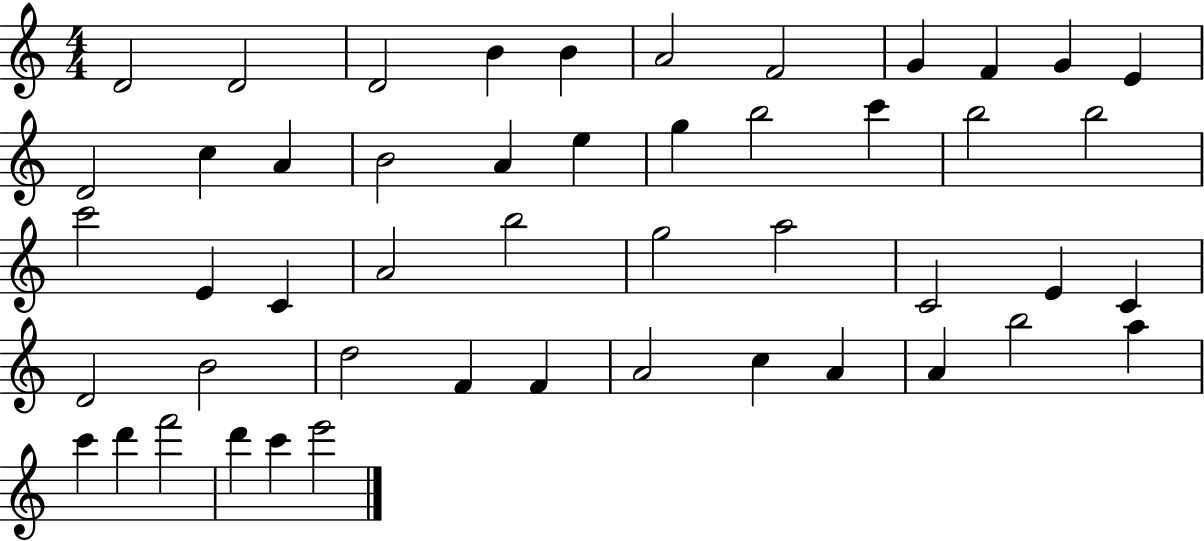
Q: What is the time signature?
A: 4/4